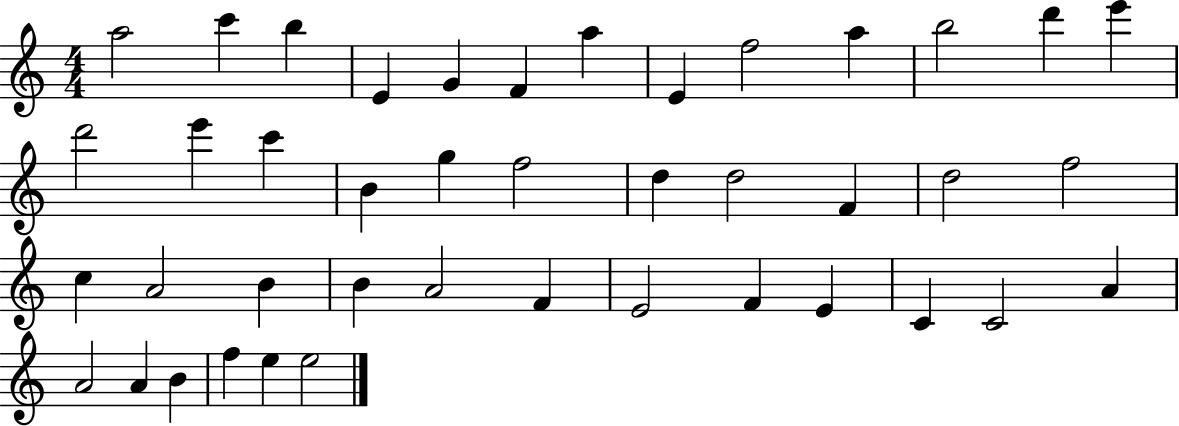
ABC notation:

X:1
T:
M:4/4
L:1/8
K:C
a4 c'2 b2 | E2 G2 F2 a2 | E2 f4 a2 | b4 d'2 e'2 |
d'4 e'2 c'2 | B2 g2 f4 | d2 d4 F2 | d4 f4 |
c2 A4 B2 | B2 A4 F2 | E4 F2 E2 | C2 C4 A2 |
A4 A2 B2 | f2 e2 e4 |]